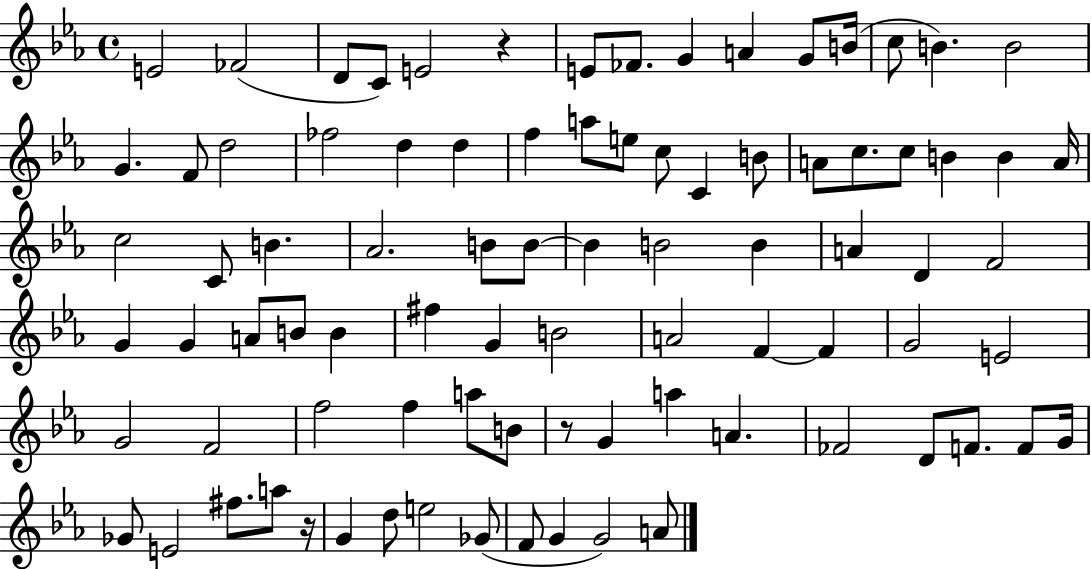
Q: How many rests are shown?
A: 3